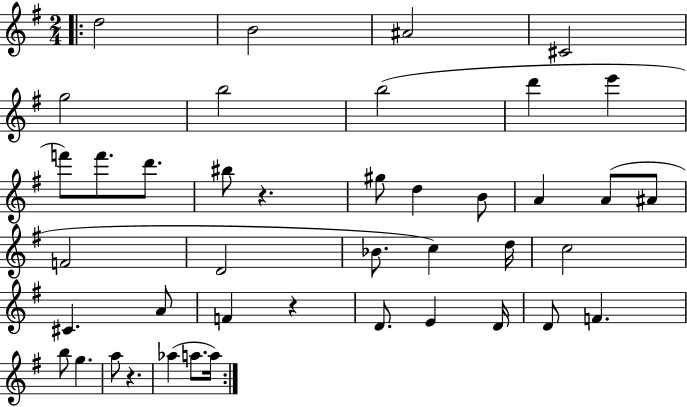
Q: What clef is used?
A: treble